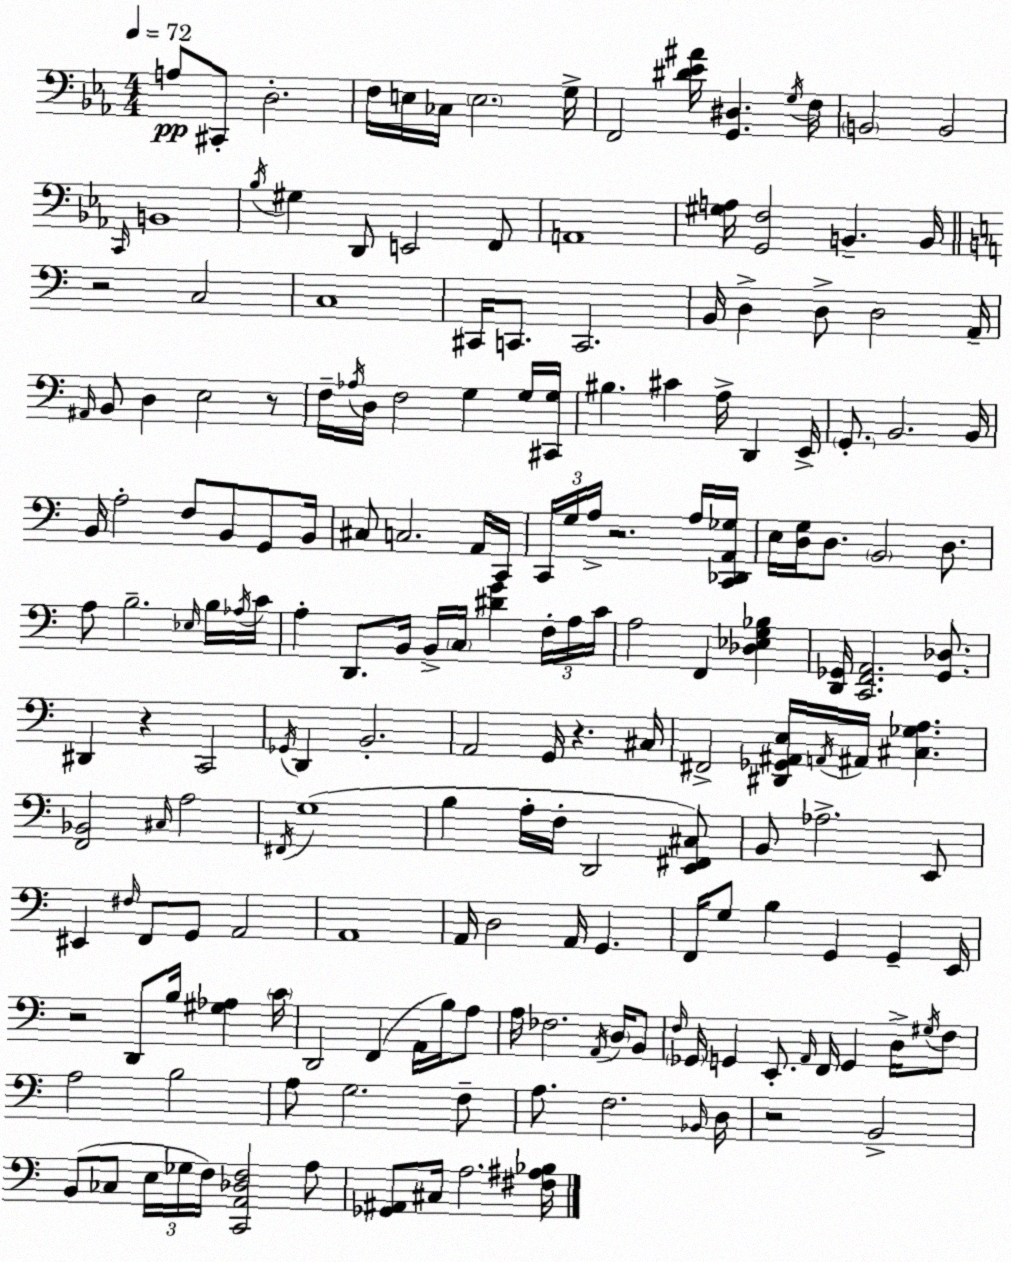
X:1
T:
M:4/4
L:1/8
Q:1/4=72
K:Eb clef=bass
!pp!=A, .^C,, .D,6 | F,/2 =E,/2 _C,/2 =E,6 !accent!G,/2 | F,,4 [^DE^A]/2 [G,,^D,]3 {/G,/2} F,/2 | =B,,4 =B,,4 |
{C,,/2} =B,,8 | {/B,/2} ^G,2 D,, =E,,4 F,, | =A,,8 | [^G,=A,]/2 [=G,,F,]4 !tenuto!=B,,3 =B,,/2 ||
K:C clef=bass
z4 C,4 | C,8 | ^C,,/2 =C,,3/2 =C,,6 | B,,/2 !accent!D,2 !accent!D, D,4 !tenuto!A,,/2 |
{^A,,/2} B,, D,2 E,4 z | !tenuto!F,/2 {/_A,/2} D,/2 F,4 G,2 G,/2 [^C,,G,]/2 | ^B,3 ^C2 !accent!A,/2 D,,2 !accent!E,,/2 | .G,,3/2 B,,6 B,,/2 |
B,,/2 .A,4 F, B,, G,, B,,/2 | ^C, =C,6 A,,/2 =C,,/2 | (3C,,/2 G,/2 !accent!A,/2 z6 A,/2 [C,,_D,,A,,_G,]/2 | E,/2 [D,G,]/2 D,3/2 B,,4 D,3/2 |
A, !tenuto!B,6 {_E,/2} B,/2 {/_A,/2} C/2 | .A,2 D,,3/2 B,,/2 !accent!B,,/2 C,/2 [^DG]2 (3.F,/2 A,/2 C/2 | A,4 F,,2 [_D,_E,G,_B,]2 | [D,,_G,,]/2 [C,,F,,A,,]6 [_G,,_D,]3/2 |
^D,,2 z2 C,,4 | {/_G,,/2} D,,2 .B,,6 | A,,4 G,,/2 z3 ^C,/2 | !accent!^F,,4 [^D,,_G,,^A,,E,]/2 {/=A,,/2} ^A,,/2 [^C,_G,=A,]3 |
[F,,_B,,]4 {^C,/2} A,4 | {/^F,,/2} (G,8 | B,2 .A,/2 .F,/2 D,,4 [E,,^F,,^C,]) | B,, !accent!_A,6 E,, |
^E,,2 {^F,/2} =F,, G,, A,,4 | A,,8 | A,,/2 D,4 A,,/2 G,,3 | F,,/2 G, B,2 G,,2 !tenuto!G,,2 E,,/2 |
z4 D,, B,/2 [^G,_A,]2 C/2 | D,,4 (F,,2 A,,/2 B,/2) A, | A,/2 _F,6 {/A,,/2} D,/2 B,, | {F,/2} _G,,/2 =G,,2 .E,,3/2 {A,,/2} F,,/2 =G,,2 !accent!D,/2 {/^G,/2} F, |
A,4 B,4 | A, G,6 !tenuto!F, | A,3/2 F,6 {_B,,/2} D,/2 | z4 !accent!B,,4 |
(B,, _C, (3E,/2 _G,/2 F,/2) [=C,,A,,_D,F,]4 A, | [_G,,^A,,] ^C,/2 =A,6 [^F,^A,_B,]/2 |]